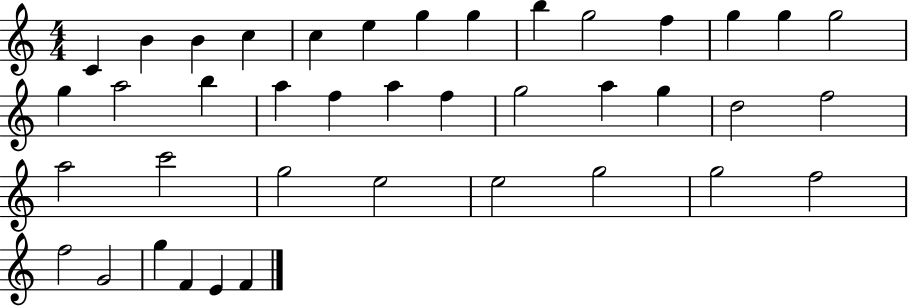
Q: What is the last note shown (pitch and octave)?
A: F4